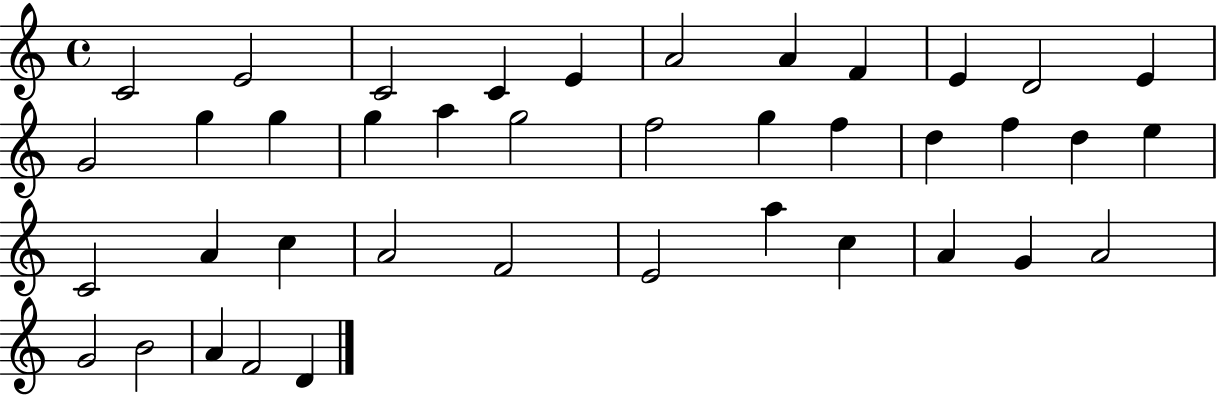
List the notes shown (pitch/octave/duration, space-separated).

C4/h E4/h C4/h C4/q E4/q A4/h A4/q F4/q E4/q D4/h E4/q G4/h G5/q G5/q G5/q A5/q G5/h F5/h G5/q F5/q D5/q F5/q D5/q E5/q C4/h A4/q C5/q A4/h F4/h E4/h A5/q C5/q A4/q G4/q A4/h G4/h B4/h A4/q F4/h D4/q